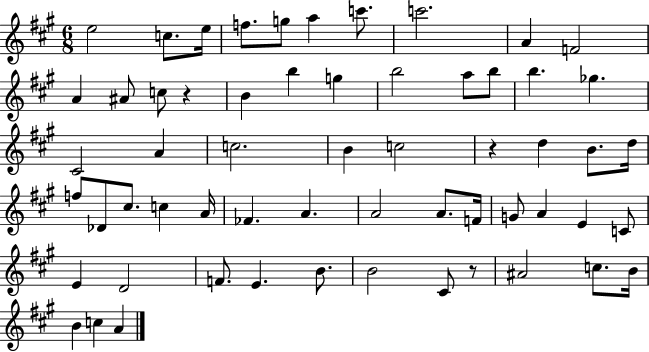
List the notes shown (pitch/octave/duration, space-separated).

E5/h C5/e. E5/s F5/e. G5/e A5/q C6/e. C6/h. A4/q F4/h A4/q A#4/e C5/e R/q B4/q B5/q G5/q B5/h A5/e B5/e B5/q. Gb5/q. C#4/h A4/q C5/h. B4/q C5/h R/q D5/q B4/e. D5/s F5/e Db4/e C#5/e. C5/q A4/s Fb4/q. A4/q. A4/h A4/e. F4/s G4/e A4/q E4/q C4/e E4/q D4/h F4/e. E4/q. B4/e. B4/h C#4/e R/e A#4/h C5/e. B4/s B4/q C5/q A4/q